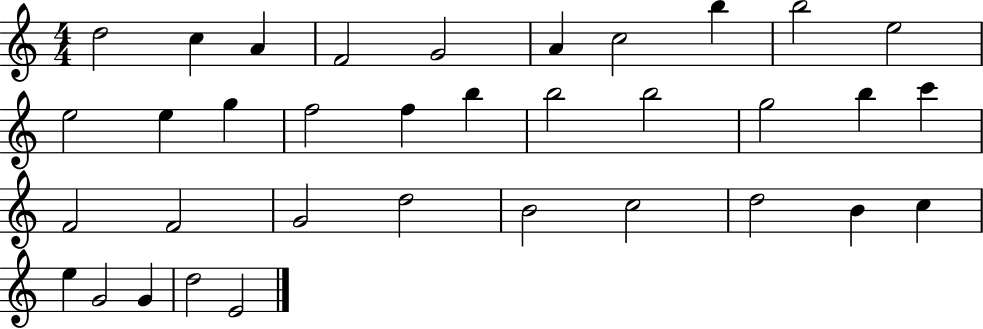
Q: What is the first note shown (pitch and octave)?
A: D5